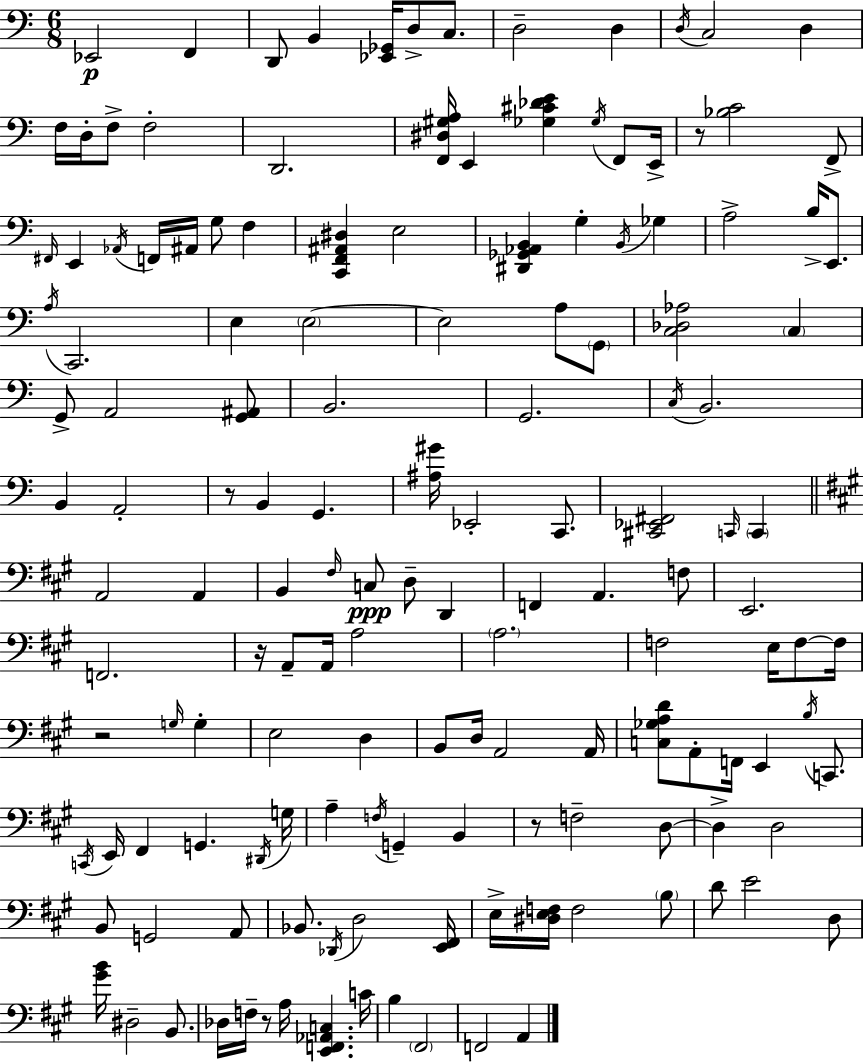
X:1
T:
M:6/8
L:1/8
K:Am clef=bass
!p!_E,,4 F,,2 | D,, B,,2 [_E,,_G,,]/2 !accent!D, C,3/2 | !tenuto!D,4 D,2 | {/D,/2} C,4 D,2 |
F,/2 .D,/2 !accent!F, .F,4 | D,,6 | [F,,^D,^G,A,]/2 E,,2 [_G,^C_DE]2 {/_G,/2} F,, !accent!E,,/2 | z [_B,C]4 !accent!F,, |
{^F,,/2} E,,2 {/_A,,/2} =F,,/2 ^A,,/2 G, =F,2 | [C,,F,,^A,,^D,]2 E,4 | [^D,,_G,,_A,,B,,]2 .=G,2 {/B,,/2} _G,2 | !accent!A,4 !accent!B,/2 E,,3/2 |
{/A,/2} C,,6 | E,2 E,4- | E,4 A, G,, | [C,_D,_A,]4 C,2 |
!accent!G,, A,,4 [G,,^A,,] | B,,6 | G,,6 | {/C,/2} B,,6 |
B,,2 .A,,4 | z B,,2 G,,3 | [^A,^G]/2 ._E,,4 C,,3/2 | [^C,,_E,,^F,,]4 {=C,,/2} =C,,2 ||
K:A clef=bass
A,,4 A,,2 | B,,2 {F,/2} !ppp!=C, !tenuto!D, D,,2 | =F,,2 A,,3 =F, | E,,6 |
=F,,6 | z/2 !tenuto!A,, A,,/2 A,4 | A,6 | =F,4 E,/2 =F,- =F,/2 |
z4 {=G,/2} .=G,2 | E,4 D,2 | B,, D,/2 A,,4 A,,/2 | [=C,_G,A,D] .A,, =F,,/2 E,,2 {/B,/2} =C,,3/2 |
{/=C,,/2} E,,/2 F,,2 =G,,3 {/^D,,/2} =G,/2 | !tenuto!A,2 {/=F,/2} !tenuto!=G,,2 B,,2 | z !tenuto!=F,4 D,- | !accent!D,2 D,4 |
B,, =G,,4 A,, | _B,,3/2 {/_D,,/2} =D,4 [E,,F,,]/2 | !accent!E,/2 [^D,E,=F,]/2 =F,4 B, | D E4 D, |
[GB]/2 !tenuto!^D,4 B,,3/2 | _D,/2 !tenuto!=F,/2 z A,/2 [E,,=F,,_A,,=C,]3 =C/2 | B,2 F,,4 | =F,,4 A,,2 |]